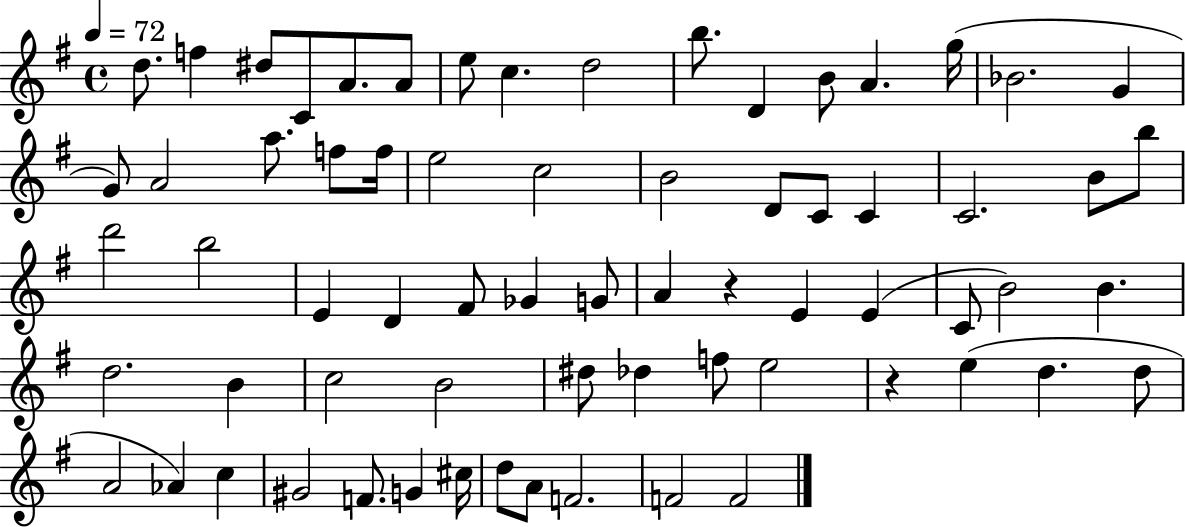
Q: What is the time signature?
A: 4/4